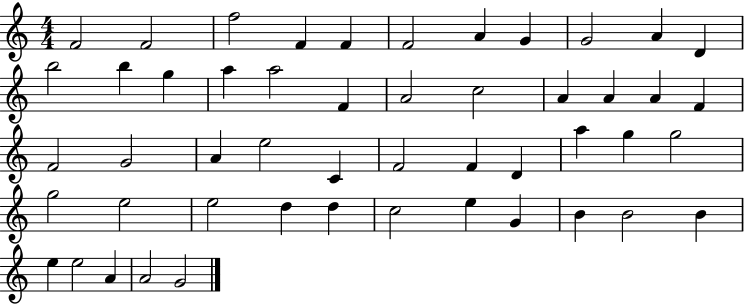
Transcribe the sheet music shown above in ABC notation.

X:1
T:
M:4/4
L:1/8
K:C
F4 F4 | f4 F2 F2 | F4 A2 G2 | G4 A2 D2 |
b4 b2 g2 | a2 a4 F2 | A4 c4 | A2 A2 A2 F2 |
F4 G4 | A2 e4 C2 | F4 F2 D2 | a2 g2 g4 |
g4 e4 | e4 d2 d2 | c4 e2 G2 | B2 B4 B2 |
e2 e4 A2 | A4 G4 |]